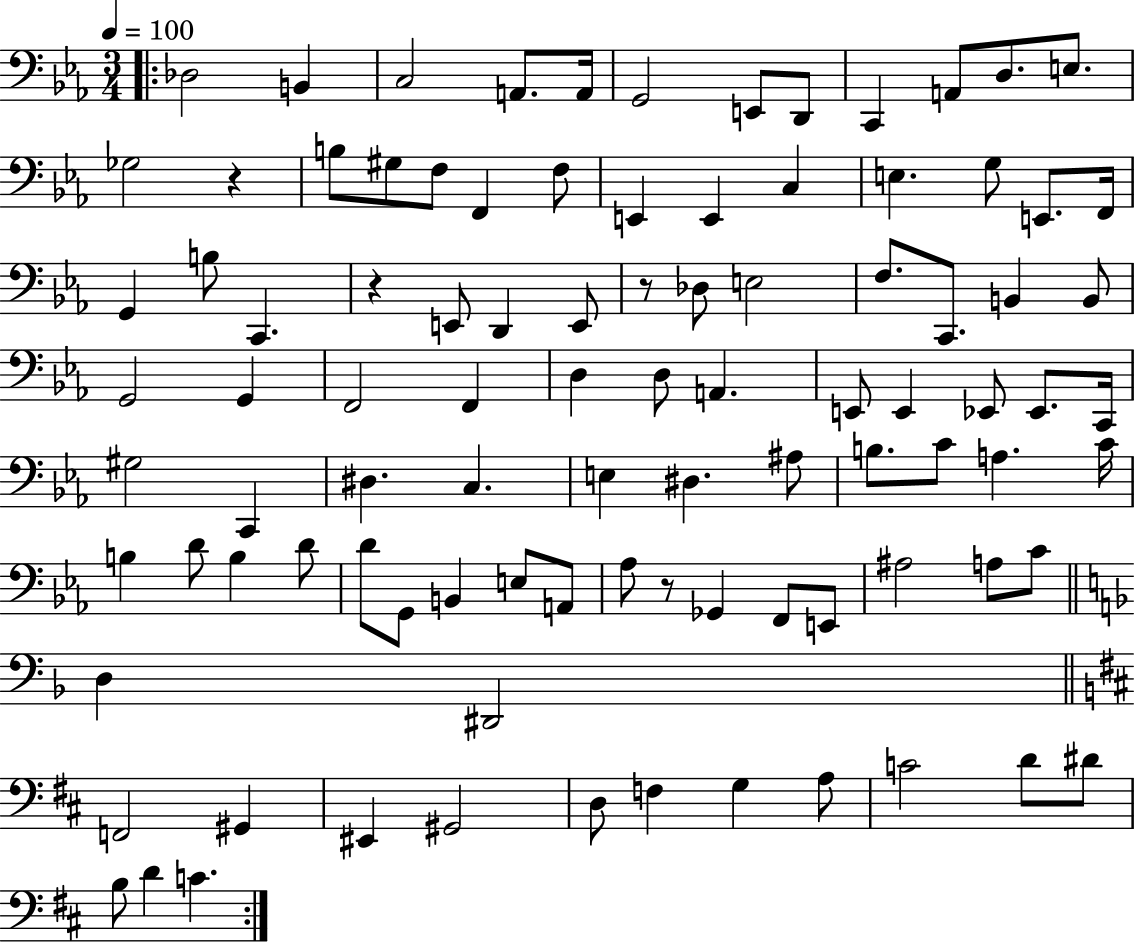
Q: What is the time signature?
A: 3/4